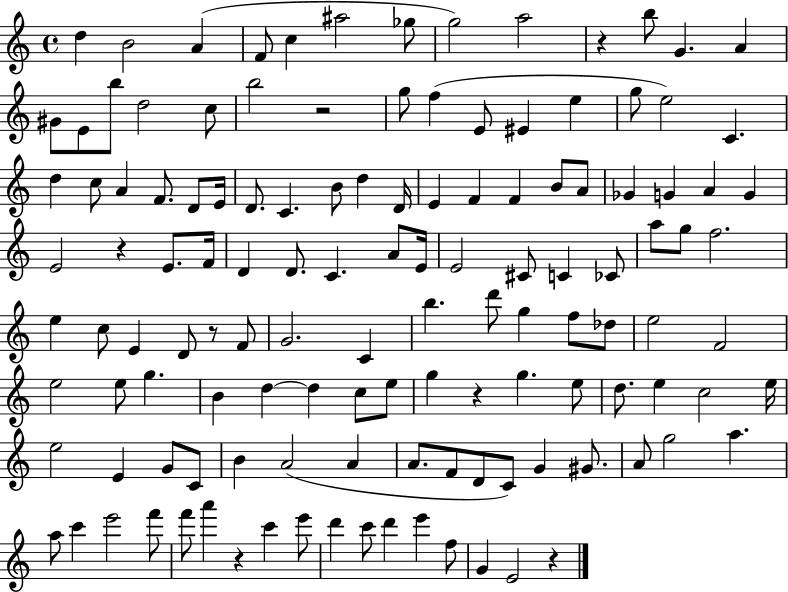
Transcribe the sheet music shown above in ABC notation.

X:1
T:
M:C
L:1/8
K:C
d2 B4 (A2 | F c2 ^a4 _g | g4) a4 | z2 b G3 A2 |
^G E b d4 c | b4 z4 | g (f2 E ^E2 =e2 | g e4) C3 |
d2 c A2 F3/2 D E/2 | D3/2 C3 B d2 D/2 | E2 F2 F2 B A | _G2 =G2 A2 =G2 |
E4 z2 E3/2 F/2 | D2 D3/2 C3 A E/2 | E4 ^C =C2 _C | a g f6 |
e2 c E2 D z F | G6 C2 | b3 d' g2 f _d | e4 F4 |
e4 e g3 | B2 d2- d2 c e | g2 z2 g3 e | d3/2 e2 c4 e/2 |
e4 E2 G C | B2 (A4 A2 | A3/2 F D C) G2 ^G3/2 | A g4 a3 |
a c'2 e'4 f' | f' a'2 z2 c'2 e' | d'2 c' d'2 e'2 f | G2 E4 z2 |]